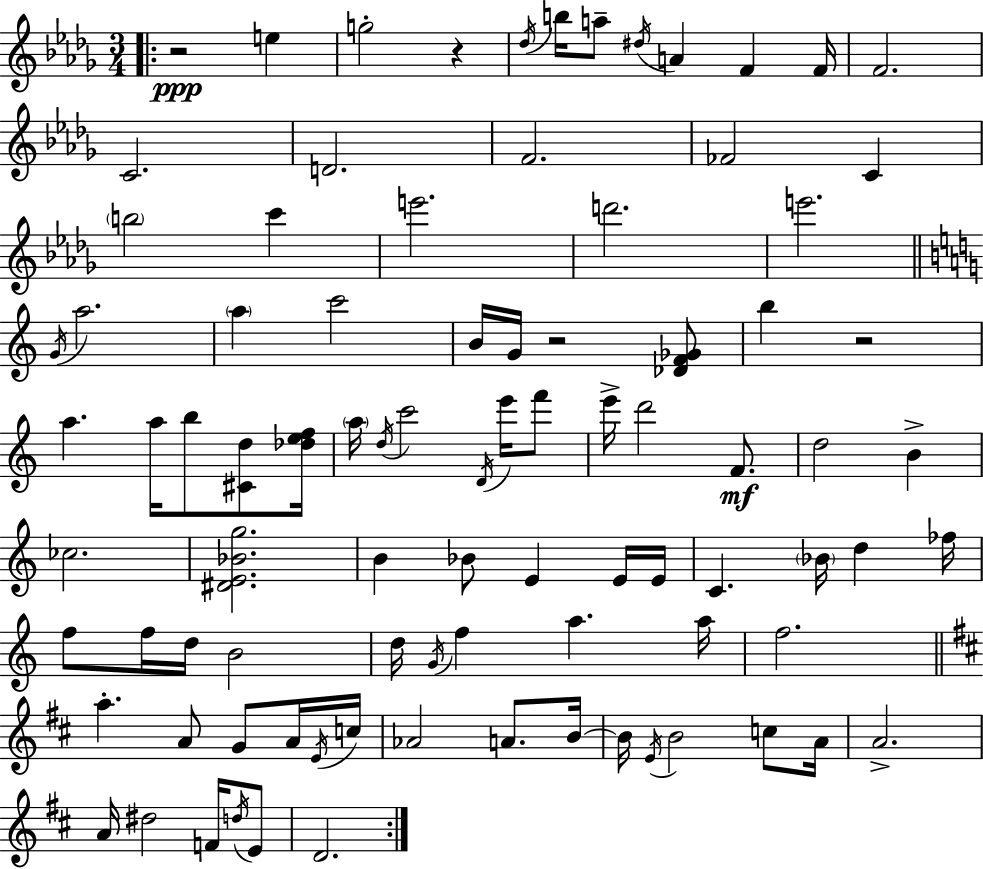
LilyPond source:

{
  \clef treble
  \numericTimeSignature
  \time 3/4
  \key bes \minor
  \repeat volta 2 { \bar ".|:" r2\ppp e''4 | g''2-. r4 | \acciaccatura { des''16 } b''16 a''8-- \acciaccatura { dis''16 } a'4 f'4 f'16 | f'2. | \break c'2. | d'2. | f'2. | fes'2 c'4 | \break \parenthesize b''2 c'''4 | e'''2. | d'''2. | e'''2. | \break \bar "||" \break \key c \major \acciaccatura { g'16 } a''2. | \parenthesize a''4 c'''2 | b'16 g'16 r2 <des' f' ges'>8 | b''4 r2 | \break a''4. a''16 b''8 <cis' d''>8 <des'' e'' f''>16 | \parenthesize a''16 \acciaccatura { d''16 } c'''2 \acciaccatura { d'16 } e'''16 f'''8 | e'''16-> d'''2 f'8.\mf | d''2 b'4-> | \break ces''2. | <dis' e' bes' g''>2. | b'4 bes'8 e'4 e'16 e'16 | c'4. \parenthesize bes'16 d''4 fes''16 | \break f''8 f''16 d''16 b'2 | d''16 \acciaccatura { g'16 } f''4 a''4. a''16 | f''2. | \bar "||" \break \key d \major a''4.-. a'8 g'8 a'16 \acciaccatura { e'16 } c''16 | aes'2 a'8. b'16~ | b'16 \acciaccatura { e'16 } b'2 c''8 a'16 | a'2.-> | \break a'16 dis''2 f'16 \acciaccatura { d''16 } e'8 | d'2. | }
}